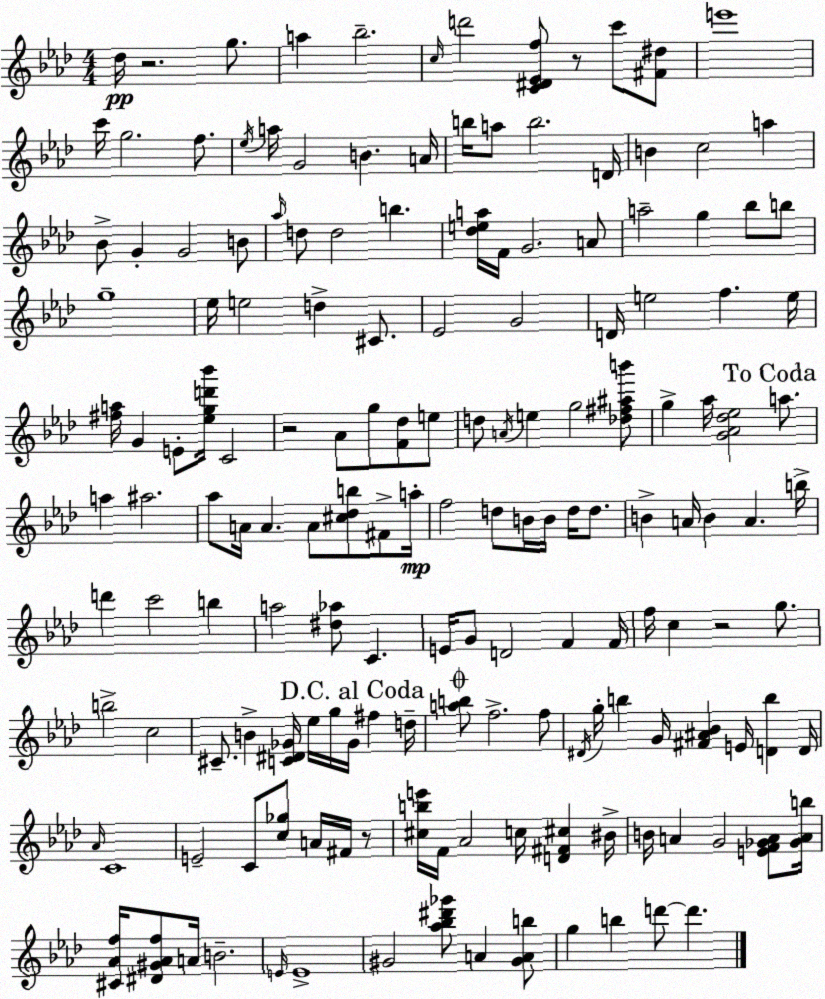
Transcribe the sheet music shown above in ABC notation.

X:1
T:
M:4/4
L:1/8
K:Fm
!pp!d/2 z6 g3/2 | =a2 !tenuto!b6 | {c/2} =d'4 [C^DEf] z c' [^F^d] | =e'8 |
c'/2 g6 f3/2 | {/e/2} =a/2 G4 =B3 =A/2 | =b/2 =a =b6 =D/2 | =B2 c4 =a2 |
!accent!B .G2 G4 =B | {a/2} =d =d4 =b3 | [d=e=a]/2 F/2 G6 =A | !tenuto!=a4 g2 b =b |
!tenuto!g8 | e/2 =e4 !accent!=d2 ^C3/2 | E4 G4 | =D/2 =e4 f3 =e/2 |
[^f=a]/2 G2 .=E [_eg=d'b']/2 C4 | z4 A g [Fd] =e | =d {/=A/2} =e2 g4 [_d^f^a=b'] | !accent!g2 a/2 [GAde]4 =a3/2 "^To Coda"|
=a2 ^a6 | a =A/2 =A3 =A [^cd=b] !accent!^F !mp!.=a/2 | f4 =d =B/2 =B/2 =d/2 =d3/2 | !accent!=B2 =A/2 =B2 =A3 !accent!=b/2 |
=d'2 c'4 =b2 | =a4 [^d_a] C3 | =E/2 G =D4 F2 F/2 | f/2 c2 z4 g3/2 |
!accent!=b4 c4 | !tenuto!^C3/2 !accent!=B2 [=C^D_G]/2 e/2 =g/2 _G/2 ^f2 !tenuto!=d/2 "^D.C. al Coda"| !coda![=a=b] !accent!f6 f | {/^D/2} .g/2 =b2 G/2 [^F^A_B]2 =E/2 [=D=b]2 =D/2 |
{A/2} C8 | !tenuto!=E4 C [c_g] =A/2 ^F/2 z | [^c=b=e']/2 F/2 A4 =c/2 [=D^F^c]2 !accent!^B/2 | =B/2 =A2 G4 [=EF_G=A] [_G=A=b]/2 |
[^CAf]/2 [^D^GAf] =A/2 !tenuto!=B6 | {=E/2} !accent!=E8 | ^G4 [ab^d'_g'] =A2 [^G=A=b] | g2 =b2 =d'- =d'3 |]